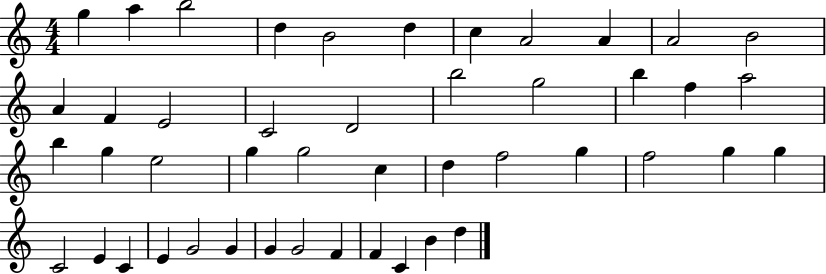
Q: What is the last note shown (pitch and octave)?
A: D5